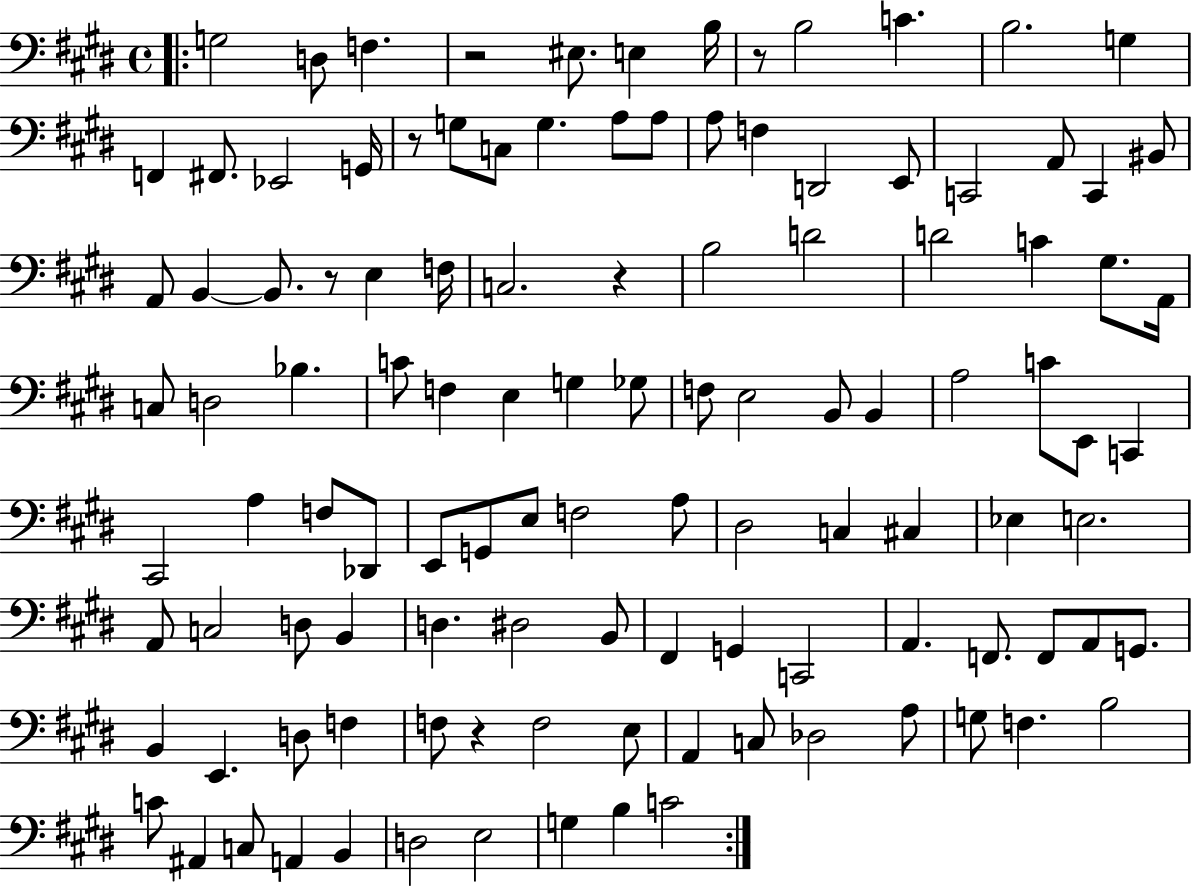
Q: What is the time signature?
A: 4/4